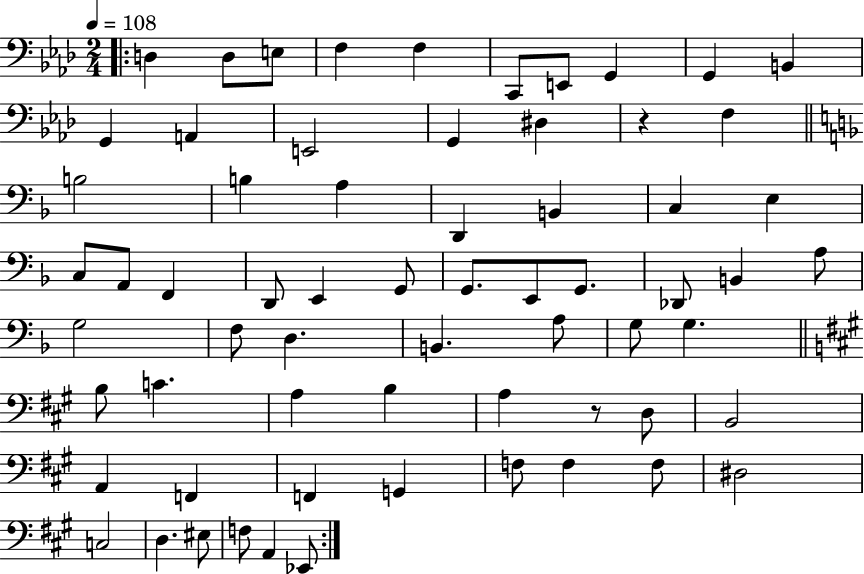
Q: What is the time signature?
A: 2/4